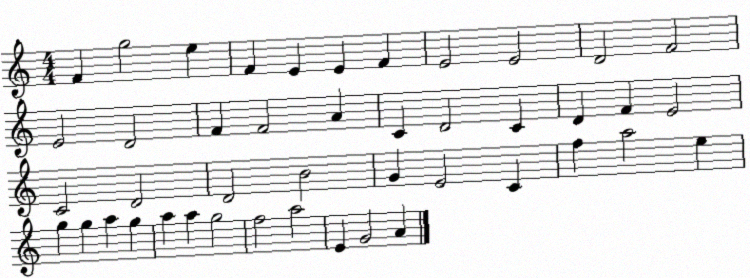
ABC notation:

X:1
T:
M:4/4
L:1/8
K:C
F2 g4 e2 | F2 E2 E2 F2 | E4 E4 | D4 F4 |
E4 D4 | F2 F4 A2 | C2 D4 C2 | D2 F2 E4 |
C4 D4 | D4 B4 | G2 E4 C2 | f2 a4 e2 |
g2 g2 a2 g2 | a2 a2 g4 | f4 a4 | E2 G4 A2 |]